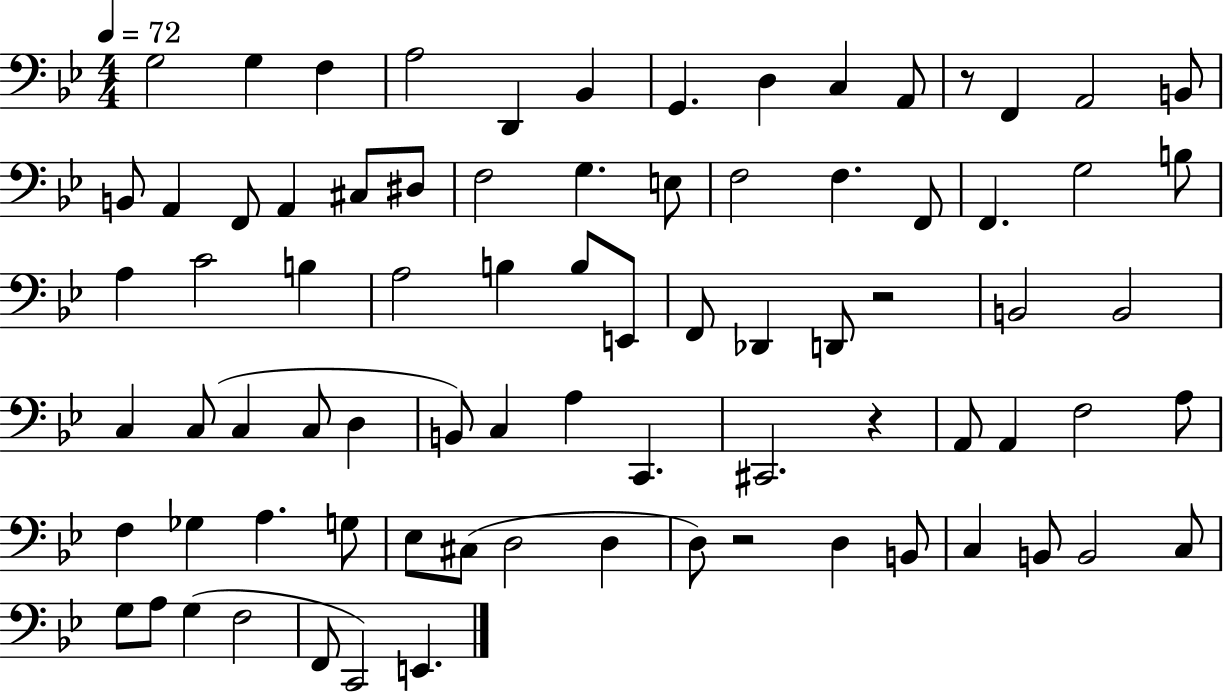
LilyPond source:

{
  \clef bass
  \numericTimeSignature
  \time 4/4
  \key bes \major
  \tempo 4 = 72
  g2 g4 f4 | a2 d,4 bes,4 | g,4. d4 c4 a,8 | r8 f,4 a,2 b,8 | \break b,8 a,4 f,8 a,4 cis8 dis8 | f2 g4. e8 | f2 f4. f,8 | f,4. g2 b8 | \break a4 c'2 b4 | a2 b4 b8 e,8 | f,8 des,4 d,8 r2 | b,2 b,2 | \break c4 c8( c4 c8 d4 | b,8) c4 a4 c,4. | cis,2. r4 | a,8 a,4 f2 a8 | \break f4 ges4 a4. g8 | ees8 cis8( d2 d4 | d8) r2 d4 b,8 | c4 b,8 b,2 c8 | \break g8 a8 g4( f2 | f,8 c,2) e,4. | \bar "|."
}